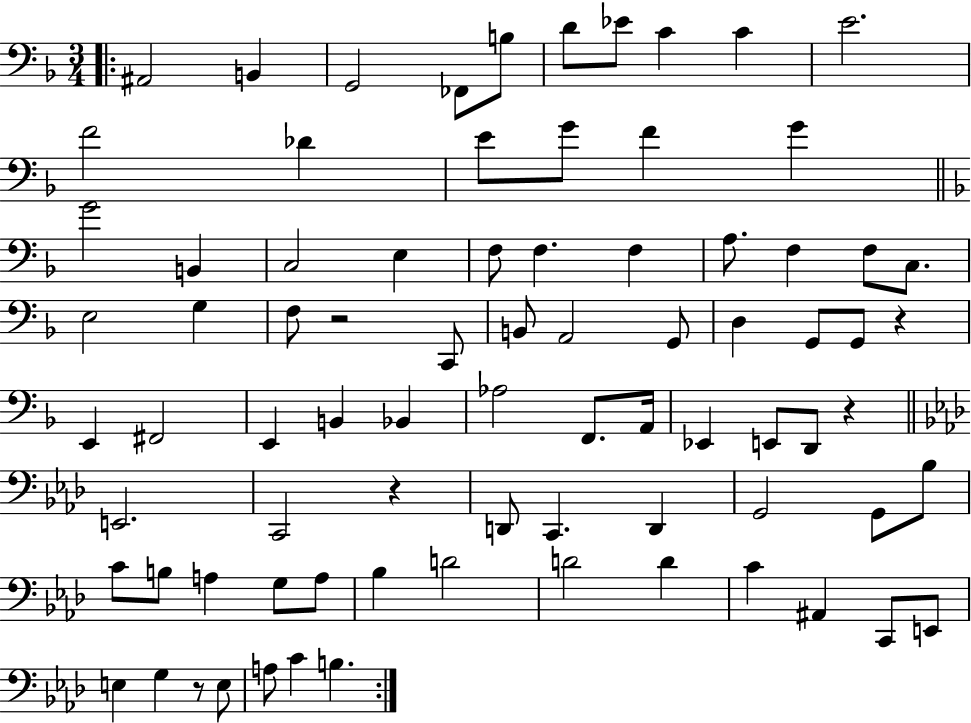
{
  \clef bass
  \numericTimeSignature
  \time 3/4
  \key f \major
  \repeat volta 2 { \bar ".|:" ais,2 b,4 | g,2 fes,8 b8 | d'8 ees'8 c'4 c'4 | e'2. | \break f'2 des'4 | e'8 g'8 f'4 g'4 | \bar "||" \break \key d \minor g'2 b,4 | c2 e4 | f8 f4. f4 | a8. f4 f8 c8. | \break e2 g4 | f8 r2 c,8 | b,8 a,2 g,8 | d4 g,8 g,8 r4 | \break e,4 fis,2 | e,4 b,4 bes,4 | aes2 f,8. a,16 | ees,4 e,8 d,8 r4 | \break \bar "||" \break \key aes \major e,2. | c,2 r4 | d,8 c,4. d,4 | g,2 g,8 bes8 | \break c'8 b8 a4 g8 a8 | bes4 d'2 | d'2 d'4 | c'4 ais,4 c,8 e,8 | \break e4 g4 r8 e8 | a8 c'4 b4. | }
}